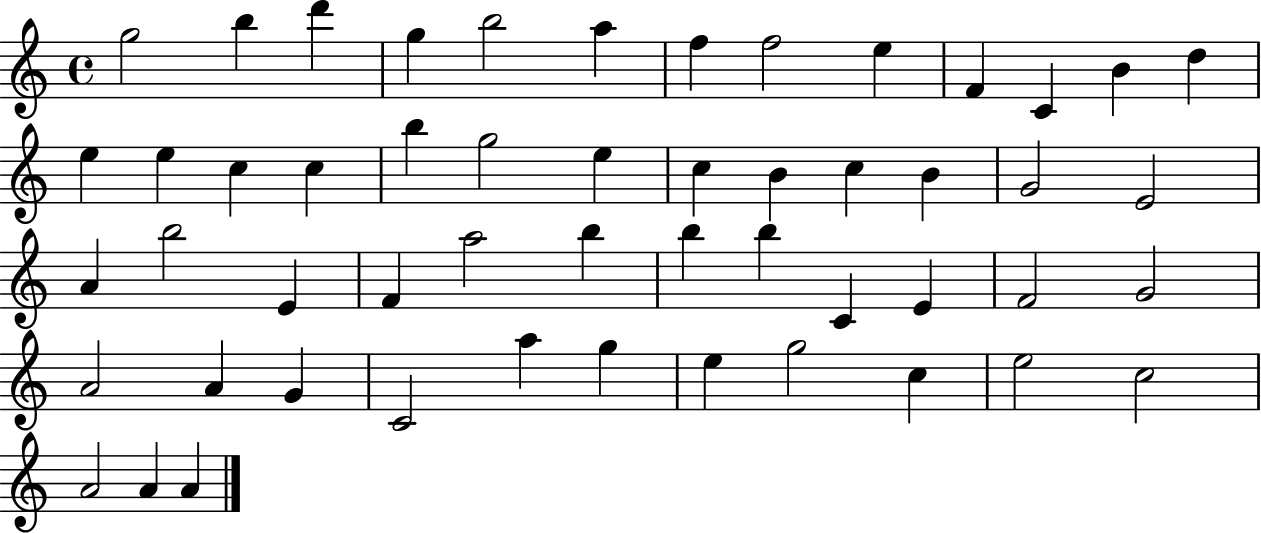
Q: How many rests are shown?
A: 0